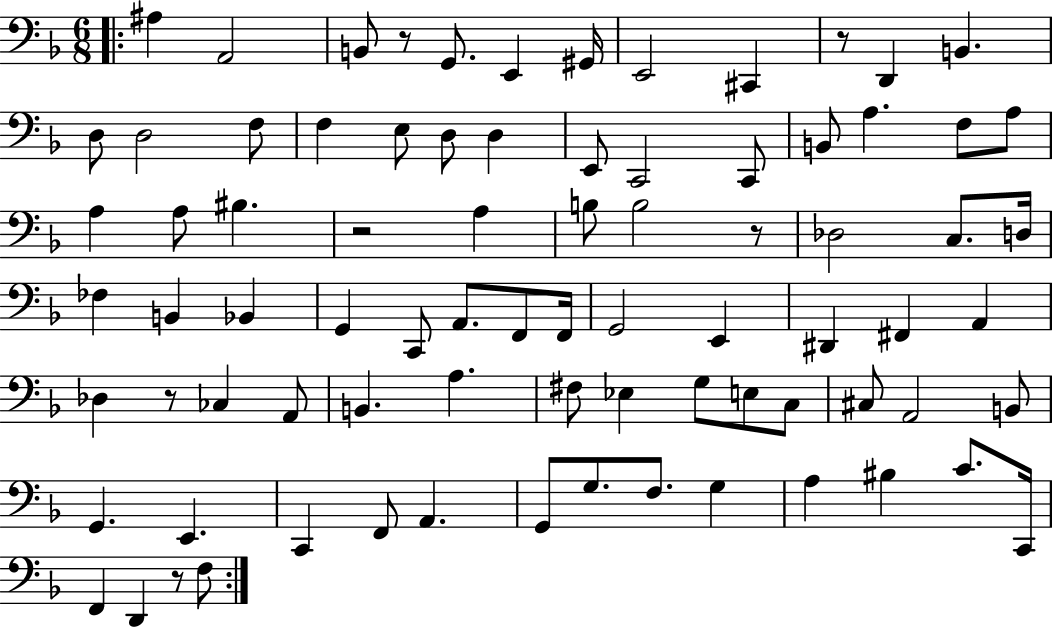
{
  \clef bass
  \numericTimeSignature
  \time 6/8
  \key f \major
  \repeat volta 2 { \bar ".|:" ais4 a,2 | b,8 r8 g,8. e,4 gis,16 | e,2 cis,4 | r8 d,4 b,4. | \break d8 d2 f8 | f4 e8 d8 d4 | e,8 c,2 c,8 | b,8 a4. f8 a8 | \break a4 a8 bis4. | r2 a4 | b8 b2 r8 | des2 c8. d16 | \break fes4 b,4 bes,4 | g,4 c,8 a,8. f,8 f,16 | g,2 e,4 | dis,4 fis,4 a,4 | \break des4 r8 ces4 a,8 | b,4. a4. | fis8 ees4 g8 e8 c8 | cis8 a,2 b,8 | \break g,4. e,4. | c,4 f,8 a,4. | g,8 g8. f8. g4 | a4 bis4 c'8. c,16 | \break f,4 d,4 r8 f8 | }
}